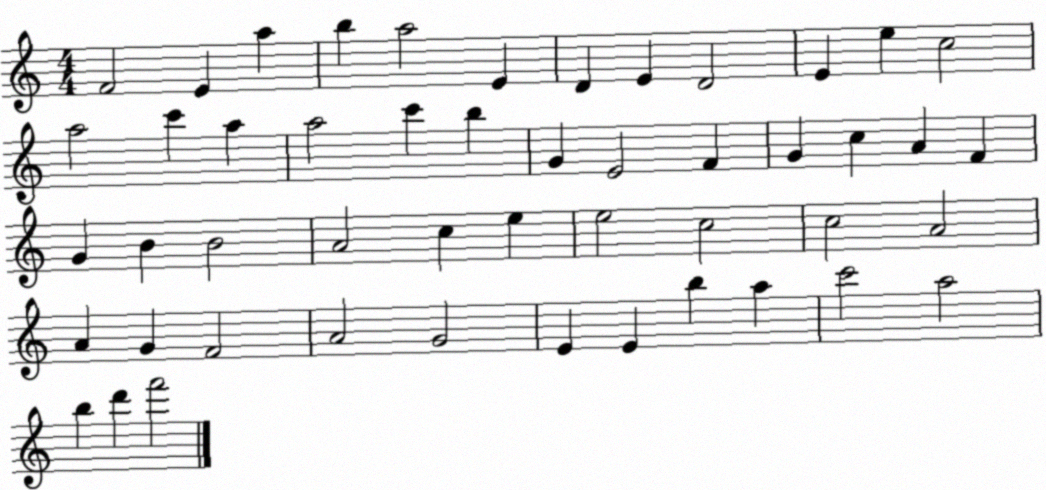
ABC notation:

X:1
T:
M:4/4
L:1/8
K:C
F4 E2 a2 | b2 a4 E2 | D2 E2 D4 | E2 e2 c4 |
a4 c'2 a2 | a4 c'2 b2 | G2 E4 F2 | G2 c2 A2 F2 |
G2 B2 B4 | A4 c2 e2 | e4 c4 | c4 A4 |
A2 G2 F4 | A4 G4 | E2 E2 b2 a2 | c'4 a4 |
b2 d'2 f'4 |]